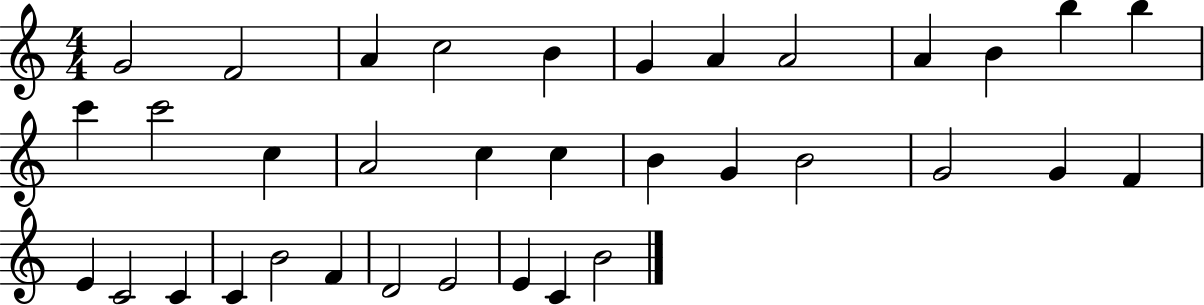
X:1
T:
M:4/4
L:1/8
K:C
G4 F4 | A2 c4 B2 | G2 A2 A4 | A2 B2 b2 b2 |
c'2 c'4 c2 | A4 c2 c2 | B2 G2 B4 | G4 G2 F2 |
E2 C4 C2 | C2 B4 F2 | D4 E4 | E2 C2 B4 |]